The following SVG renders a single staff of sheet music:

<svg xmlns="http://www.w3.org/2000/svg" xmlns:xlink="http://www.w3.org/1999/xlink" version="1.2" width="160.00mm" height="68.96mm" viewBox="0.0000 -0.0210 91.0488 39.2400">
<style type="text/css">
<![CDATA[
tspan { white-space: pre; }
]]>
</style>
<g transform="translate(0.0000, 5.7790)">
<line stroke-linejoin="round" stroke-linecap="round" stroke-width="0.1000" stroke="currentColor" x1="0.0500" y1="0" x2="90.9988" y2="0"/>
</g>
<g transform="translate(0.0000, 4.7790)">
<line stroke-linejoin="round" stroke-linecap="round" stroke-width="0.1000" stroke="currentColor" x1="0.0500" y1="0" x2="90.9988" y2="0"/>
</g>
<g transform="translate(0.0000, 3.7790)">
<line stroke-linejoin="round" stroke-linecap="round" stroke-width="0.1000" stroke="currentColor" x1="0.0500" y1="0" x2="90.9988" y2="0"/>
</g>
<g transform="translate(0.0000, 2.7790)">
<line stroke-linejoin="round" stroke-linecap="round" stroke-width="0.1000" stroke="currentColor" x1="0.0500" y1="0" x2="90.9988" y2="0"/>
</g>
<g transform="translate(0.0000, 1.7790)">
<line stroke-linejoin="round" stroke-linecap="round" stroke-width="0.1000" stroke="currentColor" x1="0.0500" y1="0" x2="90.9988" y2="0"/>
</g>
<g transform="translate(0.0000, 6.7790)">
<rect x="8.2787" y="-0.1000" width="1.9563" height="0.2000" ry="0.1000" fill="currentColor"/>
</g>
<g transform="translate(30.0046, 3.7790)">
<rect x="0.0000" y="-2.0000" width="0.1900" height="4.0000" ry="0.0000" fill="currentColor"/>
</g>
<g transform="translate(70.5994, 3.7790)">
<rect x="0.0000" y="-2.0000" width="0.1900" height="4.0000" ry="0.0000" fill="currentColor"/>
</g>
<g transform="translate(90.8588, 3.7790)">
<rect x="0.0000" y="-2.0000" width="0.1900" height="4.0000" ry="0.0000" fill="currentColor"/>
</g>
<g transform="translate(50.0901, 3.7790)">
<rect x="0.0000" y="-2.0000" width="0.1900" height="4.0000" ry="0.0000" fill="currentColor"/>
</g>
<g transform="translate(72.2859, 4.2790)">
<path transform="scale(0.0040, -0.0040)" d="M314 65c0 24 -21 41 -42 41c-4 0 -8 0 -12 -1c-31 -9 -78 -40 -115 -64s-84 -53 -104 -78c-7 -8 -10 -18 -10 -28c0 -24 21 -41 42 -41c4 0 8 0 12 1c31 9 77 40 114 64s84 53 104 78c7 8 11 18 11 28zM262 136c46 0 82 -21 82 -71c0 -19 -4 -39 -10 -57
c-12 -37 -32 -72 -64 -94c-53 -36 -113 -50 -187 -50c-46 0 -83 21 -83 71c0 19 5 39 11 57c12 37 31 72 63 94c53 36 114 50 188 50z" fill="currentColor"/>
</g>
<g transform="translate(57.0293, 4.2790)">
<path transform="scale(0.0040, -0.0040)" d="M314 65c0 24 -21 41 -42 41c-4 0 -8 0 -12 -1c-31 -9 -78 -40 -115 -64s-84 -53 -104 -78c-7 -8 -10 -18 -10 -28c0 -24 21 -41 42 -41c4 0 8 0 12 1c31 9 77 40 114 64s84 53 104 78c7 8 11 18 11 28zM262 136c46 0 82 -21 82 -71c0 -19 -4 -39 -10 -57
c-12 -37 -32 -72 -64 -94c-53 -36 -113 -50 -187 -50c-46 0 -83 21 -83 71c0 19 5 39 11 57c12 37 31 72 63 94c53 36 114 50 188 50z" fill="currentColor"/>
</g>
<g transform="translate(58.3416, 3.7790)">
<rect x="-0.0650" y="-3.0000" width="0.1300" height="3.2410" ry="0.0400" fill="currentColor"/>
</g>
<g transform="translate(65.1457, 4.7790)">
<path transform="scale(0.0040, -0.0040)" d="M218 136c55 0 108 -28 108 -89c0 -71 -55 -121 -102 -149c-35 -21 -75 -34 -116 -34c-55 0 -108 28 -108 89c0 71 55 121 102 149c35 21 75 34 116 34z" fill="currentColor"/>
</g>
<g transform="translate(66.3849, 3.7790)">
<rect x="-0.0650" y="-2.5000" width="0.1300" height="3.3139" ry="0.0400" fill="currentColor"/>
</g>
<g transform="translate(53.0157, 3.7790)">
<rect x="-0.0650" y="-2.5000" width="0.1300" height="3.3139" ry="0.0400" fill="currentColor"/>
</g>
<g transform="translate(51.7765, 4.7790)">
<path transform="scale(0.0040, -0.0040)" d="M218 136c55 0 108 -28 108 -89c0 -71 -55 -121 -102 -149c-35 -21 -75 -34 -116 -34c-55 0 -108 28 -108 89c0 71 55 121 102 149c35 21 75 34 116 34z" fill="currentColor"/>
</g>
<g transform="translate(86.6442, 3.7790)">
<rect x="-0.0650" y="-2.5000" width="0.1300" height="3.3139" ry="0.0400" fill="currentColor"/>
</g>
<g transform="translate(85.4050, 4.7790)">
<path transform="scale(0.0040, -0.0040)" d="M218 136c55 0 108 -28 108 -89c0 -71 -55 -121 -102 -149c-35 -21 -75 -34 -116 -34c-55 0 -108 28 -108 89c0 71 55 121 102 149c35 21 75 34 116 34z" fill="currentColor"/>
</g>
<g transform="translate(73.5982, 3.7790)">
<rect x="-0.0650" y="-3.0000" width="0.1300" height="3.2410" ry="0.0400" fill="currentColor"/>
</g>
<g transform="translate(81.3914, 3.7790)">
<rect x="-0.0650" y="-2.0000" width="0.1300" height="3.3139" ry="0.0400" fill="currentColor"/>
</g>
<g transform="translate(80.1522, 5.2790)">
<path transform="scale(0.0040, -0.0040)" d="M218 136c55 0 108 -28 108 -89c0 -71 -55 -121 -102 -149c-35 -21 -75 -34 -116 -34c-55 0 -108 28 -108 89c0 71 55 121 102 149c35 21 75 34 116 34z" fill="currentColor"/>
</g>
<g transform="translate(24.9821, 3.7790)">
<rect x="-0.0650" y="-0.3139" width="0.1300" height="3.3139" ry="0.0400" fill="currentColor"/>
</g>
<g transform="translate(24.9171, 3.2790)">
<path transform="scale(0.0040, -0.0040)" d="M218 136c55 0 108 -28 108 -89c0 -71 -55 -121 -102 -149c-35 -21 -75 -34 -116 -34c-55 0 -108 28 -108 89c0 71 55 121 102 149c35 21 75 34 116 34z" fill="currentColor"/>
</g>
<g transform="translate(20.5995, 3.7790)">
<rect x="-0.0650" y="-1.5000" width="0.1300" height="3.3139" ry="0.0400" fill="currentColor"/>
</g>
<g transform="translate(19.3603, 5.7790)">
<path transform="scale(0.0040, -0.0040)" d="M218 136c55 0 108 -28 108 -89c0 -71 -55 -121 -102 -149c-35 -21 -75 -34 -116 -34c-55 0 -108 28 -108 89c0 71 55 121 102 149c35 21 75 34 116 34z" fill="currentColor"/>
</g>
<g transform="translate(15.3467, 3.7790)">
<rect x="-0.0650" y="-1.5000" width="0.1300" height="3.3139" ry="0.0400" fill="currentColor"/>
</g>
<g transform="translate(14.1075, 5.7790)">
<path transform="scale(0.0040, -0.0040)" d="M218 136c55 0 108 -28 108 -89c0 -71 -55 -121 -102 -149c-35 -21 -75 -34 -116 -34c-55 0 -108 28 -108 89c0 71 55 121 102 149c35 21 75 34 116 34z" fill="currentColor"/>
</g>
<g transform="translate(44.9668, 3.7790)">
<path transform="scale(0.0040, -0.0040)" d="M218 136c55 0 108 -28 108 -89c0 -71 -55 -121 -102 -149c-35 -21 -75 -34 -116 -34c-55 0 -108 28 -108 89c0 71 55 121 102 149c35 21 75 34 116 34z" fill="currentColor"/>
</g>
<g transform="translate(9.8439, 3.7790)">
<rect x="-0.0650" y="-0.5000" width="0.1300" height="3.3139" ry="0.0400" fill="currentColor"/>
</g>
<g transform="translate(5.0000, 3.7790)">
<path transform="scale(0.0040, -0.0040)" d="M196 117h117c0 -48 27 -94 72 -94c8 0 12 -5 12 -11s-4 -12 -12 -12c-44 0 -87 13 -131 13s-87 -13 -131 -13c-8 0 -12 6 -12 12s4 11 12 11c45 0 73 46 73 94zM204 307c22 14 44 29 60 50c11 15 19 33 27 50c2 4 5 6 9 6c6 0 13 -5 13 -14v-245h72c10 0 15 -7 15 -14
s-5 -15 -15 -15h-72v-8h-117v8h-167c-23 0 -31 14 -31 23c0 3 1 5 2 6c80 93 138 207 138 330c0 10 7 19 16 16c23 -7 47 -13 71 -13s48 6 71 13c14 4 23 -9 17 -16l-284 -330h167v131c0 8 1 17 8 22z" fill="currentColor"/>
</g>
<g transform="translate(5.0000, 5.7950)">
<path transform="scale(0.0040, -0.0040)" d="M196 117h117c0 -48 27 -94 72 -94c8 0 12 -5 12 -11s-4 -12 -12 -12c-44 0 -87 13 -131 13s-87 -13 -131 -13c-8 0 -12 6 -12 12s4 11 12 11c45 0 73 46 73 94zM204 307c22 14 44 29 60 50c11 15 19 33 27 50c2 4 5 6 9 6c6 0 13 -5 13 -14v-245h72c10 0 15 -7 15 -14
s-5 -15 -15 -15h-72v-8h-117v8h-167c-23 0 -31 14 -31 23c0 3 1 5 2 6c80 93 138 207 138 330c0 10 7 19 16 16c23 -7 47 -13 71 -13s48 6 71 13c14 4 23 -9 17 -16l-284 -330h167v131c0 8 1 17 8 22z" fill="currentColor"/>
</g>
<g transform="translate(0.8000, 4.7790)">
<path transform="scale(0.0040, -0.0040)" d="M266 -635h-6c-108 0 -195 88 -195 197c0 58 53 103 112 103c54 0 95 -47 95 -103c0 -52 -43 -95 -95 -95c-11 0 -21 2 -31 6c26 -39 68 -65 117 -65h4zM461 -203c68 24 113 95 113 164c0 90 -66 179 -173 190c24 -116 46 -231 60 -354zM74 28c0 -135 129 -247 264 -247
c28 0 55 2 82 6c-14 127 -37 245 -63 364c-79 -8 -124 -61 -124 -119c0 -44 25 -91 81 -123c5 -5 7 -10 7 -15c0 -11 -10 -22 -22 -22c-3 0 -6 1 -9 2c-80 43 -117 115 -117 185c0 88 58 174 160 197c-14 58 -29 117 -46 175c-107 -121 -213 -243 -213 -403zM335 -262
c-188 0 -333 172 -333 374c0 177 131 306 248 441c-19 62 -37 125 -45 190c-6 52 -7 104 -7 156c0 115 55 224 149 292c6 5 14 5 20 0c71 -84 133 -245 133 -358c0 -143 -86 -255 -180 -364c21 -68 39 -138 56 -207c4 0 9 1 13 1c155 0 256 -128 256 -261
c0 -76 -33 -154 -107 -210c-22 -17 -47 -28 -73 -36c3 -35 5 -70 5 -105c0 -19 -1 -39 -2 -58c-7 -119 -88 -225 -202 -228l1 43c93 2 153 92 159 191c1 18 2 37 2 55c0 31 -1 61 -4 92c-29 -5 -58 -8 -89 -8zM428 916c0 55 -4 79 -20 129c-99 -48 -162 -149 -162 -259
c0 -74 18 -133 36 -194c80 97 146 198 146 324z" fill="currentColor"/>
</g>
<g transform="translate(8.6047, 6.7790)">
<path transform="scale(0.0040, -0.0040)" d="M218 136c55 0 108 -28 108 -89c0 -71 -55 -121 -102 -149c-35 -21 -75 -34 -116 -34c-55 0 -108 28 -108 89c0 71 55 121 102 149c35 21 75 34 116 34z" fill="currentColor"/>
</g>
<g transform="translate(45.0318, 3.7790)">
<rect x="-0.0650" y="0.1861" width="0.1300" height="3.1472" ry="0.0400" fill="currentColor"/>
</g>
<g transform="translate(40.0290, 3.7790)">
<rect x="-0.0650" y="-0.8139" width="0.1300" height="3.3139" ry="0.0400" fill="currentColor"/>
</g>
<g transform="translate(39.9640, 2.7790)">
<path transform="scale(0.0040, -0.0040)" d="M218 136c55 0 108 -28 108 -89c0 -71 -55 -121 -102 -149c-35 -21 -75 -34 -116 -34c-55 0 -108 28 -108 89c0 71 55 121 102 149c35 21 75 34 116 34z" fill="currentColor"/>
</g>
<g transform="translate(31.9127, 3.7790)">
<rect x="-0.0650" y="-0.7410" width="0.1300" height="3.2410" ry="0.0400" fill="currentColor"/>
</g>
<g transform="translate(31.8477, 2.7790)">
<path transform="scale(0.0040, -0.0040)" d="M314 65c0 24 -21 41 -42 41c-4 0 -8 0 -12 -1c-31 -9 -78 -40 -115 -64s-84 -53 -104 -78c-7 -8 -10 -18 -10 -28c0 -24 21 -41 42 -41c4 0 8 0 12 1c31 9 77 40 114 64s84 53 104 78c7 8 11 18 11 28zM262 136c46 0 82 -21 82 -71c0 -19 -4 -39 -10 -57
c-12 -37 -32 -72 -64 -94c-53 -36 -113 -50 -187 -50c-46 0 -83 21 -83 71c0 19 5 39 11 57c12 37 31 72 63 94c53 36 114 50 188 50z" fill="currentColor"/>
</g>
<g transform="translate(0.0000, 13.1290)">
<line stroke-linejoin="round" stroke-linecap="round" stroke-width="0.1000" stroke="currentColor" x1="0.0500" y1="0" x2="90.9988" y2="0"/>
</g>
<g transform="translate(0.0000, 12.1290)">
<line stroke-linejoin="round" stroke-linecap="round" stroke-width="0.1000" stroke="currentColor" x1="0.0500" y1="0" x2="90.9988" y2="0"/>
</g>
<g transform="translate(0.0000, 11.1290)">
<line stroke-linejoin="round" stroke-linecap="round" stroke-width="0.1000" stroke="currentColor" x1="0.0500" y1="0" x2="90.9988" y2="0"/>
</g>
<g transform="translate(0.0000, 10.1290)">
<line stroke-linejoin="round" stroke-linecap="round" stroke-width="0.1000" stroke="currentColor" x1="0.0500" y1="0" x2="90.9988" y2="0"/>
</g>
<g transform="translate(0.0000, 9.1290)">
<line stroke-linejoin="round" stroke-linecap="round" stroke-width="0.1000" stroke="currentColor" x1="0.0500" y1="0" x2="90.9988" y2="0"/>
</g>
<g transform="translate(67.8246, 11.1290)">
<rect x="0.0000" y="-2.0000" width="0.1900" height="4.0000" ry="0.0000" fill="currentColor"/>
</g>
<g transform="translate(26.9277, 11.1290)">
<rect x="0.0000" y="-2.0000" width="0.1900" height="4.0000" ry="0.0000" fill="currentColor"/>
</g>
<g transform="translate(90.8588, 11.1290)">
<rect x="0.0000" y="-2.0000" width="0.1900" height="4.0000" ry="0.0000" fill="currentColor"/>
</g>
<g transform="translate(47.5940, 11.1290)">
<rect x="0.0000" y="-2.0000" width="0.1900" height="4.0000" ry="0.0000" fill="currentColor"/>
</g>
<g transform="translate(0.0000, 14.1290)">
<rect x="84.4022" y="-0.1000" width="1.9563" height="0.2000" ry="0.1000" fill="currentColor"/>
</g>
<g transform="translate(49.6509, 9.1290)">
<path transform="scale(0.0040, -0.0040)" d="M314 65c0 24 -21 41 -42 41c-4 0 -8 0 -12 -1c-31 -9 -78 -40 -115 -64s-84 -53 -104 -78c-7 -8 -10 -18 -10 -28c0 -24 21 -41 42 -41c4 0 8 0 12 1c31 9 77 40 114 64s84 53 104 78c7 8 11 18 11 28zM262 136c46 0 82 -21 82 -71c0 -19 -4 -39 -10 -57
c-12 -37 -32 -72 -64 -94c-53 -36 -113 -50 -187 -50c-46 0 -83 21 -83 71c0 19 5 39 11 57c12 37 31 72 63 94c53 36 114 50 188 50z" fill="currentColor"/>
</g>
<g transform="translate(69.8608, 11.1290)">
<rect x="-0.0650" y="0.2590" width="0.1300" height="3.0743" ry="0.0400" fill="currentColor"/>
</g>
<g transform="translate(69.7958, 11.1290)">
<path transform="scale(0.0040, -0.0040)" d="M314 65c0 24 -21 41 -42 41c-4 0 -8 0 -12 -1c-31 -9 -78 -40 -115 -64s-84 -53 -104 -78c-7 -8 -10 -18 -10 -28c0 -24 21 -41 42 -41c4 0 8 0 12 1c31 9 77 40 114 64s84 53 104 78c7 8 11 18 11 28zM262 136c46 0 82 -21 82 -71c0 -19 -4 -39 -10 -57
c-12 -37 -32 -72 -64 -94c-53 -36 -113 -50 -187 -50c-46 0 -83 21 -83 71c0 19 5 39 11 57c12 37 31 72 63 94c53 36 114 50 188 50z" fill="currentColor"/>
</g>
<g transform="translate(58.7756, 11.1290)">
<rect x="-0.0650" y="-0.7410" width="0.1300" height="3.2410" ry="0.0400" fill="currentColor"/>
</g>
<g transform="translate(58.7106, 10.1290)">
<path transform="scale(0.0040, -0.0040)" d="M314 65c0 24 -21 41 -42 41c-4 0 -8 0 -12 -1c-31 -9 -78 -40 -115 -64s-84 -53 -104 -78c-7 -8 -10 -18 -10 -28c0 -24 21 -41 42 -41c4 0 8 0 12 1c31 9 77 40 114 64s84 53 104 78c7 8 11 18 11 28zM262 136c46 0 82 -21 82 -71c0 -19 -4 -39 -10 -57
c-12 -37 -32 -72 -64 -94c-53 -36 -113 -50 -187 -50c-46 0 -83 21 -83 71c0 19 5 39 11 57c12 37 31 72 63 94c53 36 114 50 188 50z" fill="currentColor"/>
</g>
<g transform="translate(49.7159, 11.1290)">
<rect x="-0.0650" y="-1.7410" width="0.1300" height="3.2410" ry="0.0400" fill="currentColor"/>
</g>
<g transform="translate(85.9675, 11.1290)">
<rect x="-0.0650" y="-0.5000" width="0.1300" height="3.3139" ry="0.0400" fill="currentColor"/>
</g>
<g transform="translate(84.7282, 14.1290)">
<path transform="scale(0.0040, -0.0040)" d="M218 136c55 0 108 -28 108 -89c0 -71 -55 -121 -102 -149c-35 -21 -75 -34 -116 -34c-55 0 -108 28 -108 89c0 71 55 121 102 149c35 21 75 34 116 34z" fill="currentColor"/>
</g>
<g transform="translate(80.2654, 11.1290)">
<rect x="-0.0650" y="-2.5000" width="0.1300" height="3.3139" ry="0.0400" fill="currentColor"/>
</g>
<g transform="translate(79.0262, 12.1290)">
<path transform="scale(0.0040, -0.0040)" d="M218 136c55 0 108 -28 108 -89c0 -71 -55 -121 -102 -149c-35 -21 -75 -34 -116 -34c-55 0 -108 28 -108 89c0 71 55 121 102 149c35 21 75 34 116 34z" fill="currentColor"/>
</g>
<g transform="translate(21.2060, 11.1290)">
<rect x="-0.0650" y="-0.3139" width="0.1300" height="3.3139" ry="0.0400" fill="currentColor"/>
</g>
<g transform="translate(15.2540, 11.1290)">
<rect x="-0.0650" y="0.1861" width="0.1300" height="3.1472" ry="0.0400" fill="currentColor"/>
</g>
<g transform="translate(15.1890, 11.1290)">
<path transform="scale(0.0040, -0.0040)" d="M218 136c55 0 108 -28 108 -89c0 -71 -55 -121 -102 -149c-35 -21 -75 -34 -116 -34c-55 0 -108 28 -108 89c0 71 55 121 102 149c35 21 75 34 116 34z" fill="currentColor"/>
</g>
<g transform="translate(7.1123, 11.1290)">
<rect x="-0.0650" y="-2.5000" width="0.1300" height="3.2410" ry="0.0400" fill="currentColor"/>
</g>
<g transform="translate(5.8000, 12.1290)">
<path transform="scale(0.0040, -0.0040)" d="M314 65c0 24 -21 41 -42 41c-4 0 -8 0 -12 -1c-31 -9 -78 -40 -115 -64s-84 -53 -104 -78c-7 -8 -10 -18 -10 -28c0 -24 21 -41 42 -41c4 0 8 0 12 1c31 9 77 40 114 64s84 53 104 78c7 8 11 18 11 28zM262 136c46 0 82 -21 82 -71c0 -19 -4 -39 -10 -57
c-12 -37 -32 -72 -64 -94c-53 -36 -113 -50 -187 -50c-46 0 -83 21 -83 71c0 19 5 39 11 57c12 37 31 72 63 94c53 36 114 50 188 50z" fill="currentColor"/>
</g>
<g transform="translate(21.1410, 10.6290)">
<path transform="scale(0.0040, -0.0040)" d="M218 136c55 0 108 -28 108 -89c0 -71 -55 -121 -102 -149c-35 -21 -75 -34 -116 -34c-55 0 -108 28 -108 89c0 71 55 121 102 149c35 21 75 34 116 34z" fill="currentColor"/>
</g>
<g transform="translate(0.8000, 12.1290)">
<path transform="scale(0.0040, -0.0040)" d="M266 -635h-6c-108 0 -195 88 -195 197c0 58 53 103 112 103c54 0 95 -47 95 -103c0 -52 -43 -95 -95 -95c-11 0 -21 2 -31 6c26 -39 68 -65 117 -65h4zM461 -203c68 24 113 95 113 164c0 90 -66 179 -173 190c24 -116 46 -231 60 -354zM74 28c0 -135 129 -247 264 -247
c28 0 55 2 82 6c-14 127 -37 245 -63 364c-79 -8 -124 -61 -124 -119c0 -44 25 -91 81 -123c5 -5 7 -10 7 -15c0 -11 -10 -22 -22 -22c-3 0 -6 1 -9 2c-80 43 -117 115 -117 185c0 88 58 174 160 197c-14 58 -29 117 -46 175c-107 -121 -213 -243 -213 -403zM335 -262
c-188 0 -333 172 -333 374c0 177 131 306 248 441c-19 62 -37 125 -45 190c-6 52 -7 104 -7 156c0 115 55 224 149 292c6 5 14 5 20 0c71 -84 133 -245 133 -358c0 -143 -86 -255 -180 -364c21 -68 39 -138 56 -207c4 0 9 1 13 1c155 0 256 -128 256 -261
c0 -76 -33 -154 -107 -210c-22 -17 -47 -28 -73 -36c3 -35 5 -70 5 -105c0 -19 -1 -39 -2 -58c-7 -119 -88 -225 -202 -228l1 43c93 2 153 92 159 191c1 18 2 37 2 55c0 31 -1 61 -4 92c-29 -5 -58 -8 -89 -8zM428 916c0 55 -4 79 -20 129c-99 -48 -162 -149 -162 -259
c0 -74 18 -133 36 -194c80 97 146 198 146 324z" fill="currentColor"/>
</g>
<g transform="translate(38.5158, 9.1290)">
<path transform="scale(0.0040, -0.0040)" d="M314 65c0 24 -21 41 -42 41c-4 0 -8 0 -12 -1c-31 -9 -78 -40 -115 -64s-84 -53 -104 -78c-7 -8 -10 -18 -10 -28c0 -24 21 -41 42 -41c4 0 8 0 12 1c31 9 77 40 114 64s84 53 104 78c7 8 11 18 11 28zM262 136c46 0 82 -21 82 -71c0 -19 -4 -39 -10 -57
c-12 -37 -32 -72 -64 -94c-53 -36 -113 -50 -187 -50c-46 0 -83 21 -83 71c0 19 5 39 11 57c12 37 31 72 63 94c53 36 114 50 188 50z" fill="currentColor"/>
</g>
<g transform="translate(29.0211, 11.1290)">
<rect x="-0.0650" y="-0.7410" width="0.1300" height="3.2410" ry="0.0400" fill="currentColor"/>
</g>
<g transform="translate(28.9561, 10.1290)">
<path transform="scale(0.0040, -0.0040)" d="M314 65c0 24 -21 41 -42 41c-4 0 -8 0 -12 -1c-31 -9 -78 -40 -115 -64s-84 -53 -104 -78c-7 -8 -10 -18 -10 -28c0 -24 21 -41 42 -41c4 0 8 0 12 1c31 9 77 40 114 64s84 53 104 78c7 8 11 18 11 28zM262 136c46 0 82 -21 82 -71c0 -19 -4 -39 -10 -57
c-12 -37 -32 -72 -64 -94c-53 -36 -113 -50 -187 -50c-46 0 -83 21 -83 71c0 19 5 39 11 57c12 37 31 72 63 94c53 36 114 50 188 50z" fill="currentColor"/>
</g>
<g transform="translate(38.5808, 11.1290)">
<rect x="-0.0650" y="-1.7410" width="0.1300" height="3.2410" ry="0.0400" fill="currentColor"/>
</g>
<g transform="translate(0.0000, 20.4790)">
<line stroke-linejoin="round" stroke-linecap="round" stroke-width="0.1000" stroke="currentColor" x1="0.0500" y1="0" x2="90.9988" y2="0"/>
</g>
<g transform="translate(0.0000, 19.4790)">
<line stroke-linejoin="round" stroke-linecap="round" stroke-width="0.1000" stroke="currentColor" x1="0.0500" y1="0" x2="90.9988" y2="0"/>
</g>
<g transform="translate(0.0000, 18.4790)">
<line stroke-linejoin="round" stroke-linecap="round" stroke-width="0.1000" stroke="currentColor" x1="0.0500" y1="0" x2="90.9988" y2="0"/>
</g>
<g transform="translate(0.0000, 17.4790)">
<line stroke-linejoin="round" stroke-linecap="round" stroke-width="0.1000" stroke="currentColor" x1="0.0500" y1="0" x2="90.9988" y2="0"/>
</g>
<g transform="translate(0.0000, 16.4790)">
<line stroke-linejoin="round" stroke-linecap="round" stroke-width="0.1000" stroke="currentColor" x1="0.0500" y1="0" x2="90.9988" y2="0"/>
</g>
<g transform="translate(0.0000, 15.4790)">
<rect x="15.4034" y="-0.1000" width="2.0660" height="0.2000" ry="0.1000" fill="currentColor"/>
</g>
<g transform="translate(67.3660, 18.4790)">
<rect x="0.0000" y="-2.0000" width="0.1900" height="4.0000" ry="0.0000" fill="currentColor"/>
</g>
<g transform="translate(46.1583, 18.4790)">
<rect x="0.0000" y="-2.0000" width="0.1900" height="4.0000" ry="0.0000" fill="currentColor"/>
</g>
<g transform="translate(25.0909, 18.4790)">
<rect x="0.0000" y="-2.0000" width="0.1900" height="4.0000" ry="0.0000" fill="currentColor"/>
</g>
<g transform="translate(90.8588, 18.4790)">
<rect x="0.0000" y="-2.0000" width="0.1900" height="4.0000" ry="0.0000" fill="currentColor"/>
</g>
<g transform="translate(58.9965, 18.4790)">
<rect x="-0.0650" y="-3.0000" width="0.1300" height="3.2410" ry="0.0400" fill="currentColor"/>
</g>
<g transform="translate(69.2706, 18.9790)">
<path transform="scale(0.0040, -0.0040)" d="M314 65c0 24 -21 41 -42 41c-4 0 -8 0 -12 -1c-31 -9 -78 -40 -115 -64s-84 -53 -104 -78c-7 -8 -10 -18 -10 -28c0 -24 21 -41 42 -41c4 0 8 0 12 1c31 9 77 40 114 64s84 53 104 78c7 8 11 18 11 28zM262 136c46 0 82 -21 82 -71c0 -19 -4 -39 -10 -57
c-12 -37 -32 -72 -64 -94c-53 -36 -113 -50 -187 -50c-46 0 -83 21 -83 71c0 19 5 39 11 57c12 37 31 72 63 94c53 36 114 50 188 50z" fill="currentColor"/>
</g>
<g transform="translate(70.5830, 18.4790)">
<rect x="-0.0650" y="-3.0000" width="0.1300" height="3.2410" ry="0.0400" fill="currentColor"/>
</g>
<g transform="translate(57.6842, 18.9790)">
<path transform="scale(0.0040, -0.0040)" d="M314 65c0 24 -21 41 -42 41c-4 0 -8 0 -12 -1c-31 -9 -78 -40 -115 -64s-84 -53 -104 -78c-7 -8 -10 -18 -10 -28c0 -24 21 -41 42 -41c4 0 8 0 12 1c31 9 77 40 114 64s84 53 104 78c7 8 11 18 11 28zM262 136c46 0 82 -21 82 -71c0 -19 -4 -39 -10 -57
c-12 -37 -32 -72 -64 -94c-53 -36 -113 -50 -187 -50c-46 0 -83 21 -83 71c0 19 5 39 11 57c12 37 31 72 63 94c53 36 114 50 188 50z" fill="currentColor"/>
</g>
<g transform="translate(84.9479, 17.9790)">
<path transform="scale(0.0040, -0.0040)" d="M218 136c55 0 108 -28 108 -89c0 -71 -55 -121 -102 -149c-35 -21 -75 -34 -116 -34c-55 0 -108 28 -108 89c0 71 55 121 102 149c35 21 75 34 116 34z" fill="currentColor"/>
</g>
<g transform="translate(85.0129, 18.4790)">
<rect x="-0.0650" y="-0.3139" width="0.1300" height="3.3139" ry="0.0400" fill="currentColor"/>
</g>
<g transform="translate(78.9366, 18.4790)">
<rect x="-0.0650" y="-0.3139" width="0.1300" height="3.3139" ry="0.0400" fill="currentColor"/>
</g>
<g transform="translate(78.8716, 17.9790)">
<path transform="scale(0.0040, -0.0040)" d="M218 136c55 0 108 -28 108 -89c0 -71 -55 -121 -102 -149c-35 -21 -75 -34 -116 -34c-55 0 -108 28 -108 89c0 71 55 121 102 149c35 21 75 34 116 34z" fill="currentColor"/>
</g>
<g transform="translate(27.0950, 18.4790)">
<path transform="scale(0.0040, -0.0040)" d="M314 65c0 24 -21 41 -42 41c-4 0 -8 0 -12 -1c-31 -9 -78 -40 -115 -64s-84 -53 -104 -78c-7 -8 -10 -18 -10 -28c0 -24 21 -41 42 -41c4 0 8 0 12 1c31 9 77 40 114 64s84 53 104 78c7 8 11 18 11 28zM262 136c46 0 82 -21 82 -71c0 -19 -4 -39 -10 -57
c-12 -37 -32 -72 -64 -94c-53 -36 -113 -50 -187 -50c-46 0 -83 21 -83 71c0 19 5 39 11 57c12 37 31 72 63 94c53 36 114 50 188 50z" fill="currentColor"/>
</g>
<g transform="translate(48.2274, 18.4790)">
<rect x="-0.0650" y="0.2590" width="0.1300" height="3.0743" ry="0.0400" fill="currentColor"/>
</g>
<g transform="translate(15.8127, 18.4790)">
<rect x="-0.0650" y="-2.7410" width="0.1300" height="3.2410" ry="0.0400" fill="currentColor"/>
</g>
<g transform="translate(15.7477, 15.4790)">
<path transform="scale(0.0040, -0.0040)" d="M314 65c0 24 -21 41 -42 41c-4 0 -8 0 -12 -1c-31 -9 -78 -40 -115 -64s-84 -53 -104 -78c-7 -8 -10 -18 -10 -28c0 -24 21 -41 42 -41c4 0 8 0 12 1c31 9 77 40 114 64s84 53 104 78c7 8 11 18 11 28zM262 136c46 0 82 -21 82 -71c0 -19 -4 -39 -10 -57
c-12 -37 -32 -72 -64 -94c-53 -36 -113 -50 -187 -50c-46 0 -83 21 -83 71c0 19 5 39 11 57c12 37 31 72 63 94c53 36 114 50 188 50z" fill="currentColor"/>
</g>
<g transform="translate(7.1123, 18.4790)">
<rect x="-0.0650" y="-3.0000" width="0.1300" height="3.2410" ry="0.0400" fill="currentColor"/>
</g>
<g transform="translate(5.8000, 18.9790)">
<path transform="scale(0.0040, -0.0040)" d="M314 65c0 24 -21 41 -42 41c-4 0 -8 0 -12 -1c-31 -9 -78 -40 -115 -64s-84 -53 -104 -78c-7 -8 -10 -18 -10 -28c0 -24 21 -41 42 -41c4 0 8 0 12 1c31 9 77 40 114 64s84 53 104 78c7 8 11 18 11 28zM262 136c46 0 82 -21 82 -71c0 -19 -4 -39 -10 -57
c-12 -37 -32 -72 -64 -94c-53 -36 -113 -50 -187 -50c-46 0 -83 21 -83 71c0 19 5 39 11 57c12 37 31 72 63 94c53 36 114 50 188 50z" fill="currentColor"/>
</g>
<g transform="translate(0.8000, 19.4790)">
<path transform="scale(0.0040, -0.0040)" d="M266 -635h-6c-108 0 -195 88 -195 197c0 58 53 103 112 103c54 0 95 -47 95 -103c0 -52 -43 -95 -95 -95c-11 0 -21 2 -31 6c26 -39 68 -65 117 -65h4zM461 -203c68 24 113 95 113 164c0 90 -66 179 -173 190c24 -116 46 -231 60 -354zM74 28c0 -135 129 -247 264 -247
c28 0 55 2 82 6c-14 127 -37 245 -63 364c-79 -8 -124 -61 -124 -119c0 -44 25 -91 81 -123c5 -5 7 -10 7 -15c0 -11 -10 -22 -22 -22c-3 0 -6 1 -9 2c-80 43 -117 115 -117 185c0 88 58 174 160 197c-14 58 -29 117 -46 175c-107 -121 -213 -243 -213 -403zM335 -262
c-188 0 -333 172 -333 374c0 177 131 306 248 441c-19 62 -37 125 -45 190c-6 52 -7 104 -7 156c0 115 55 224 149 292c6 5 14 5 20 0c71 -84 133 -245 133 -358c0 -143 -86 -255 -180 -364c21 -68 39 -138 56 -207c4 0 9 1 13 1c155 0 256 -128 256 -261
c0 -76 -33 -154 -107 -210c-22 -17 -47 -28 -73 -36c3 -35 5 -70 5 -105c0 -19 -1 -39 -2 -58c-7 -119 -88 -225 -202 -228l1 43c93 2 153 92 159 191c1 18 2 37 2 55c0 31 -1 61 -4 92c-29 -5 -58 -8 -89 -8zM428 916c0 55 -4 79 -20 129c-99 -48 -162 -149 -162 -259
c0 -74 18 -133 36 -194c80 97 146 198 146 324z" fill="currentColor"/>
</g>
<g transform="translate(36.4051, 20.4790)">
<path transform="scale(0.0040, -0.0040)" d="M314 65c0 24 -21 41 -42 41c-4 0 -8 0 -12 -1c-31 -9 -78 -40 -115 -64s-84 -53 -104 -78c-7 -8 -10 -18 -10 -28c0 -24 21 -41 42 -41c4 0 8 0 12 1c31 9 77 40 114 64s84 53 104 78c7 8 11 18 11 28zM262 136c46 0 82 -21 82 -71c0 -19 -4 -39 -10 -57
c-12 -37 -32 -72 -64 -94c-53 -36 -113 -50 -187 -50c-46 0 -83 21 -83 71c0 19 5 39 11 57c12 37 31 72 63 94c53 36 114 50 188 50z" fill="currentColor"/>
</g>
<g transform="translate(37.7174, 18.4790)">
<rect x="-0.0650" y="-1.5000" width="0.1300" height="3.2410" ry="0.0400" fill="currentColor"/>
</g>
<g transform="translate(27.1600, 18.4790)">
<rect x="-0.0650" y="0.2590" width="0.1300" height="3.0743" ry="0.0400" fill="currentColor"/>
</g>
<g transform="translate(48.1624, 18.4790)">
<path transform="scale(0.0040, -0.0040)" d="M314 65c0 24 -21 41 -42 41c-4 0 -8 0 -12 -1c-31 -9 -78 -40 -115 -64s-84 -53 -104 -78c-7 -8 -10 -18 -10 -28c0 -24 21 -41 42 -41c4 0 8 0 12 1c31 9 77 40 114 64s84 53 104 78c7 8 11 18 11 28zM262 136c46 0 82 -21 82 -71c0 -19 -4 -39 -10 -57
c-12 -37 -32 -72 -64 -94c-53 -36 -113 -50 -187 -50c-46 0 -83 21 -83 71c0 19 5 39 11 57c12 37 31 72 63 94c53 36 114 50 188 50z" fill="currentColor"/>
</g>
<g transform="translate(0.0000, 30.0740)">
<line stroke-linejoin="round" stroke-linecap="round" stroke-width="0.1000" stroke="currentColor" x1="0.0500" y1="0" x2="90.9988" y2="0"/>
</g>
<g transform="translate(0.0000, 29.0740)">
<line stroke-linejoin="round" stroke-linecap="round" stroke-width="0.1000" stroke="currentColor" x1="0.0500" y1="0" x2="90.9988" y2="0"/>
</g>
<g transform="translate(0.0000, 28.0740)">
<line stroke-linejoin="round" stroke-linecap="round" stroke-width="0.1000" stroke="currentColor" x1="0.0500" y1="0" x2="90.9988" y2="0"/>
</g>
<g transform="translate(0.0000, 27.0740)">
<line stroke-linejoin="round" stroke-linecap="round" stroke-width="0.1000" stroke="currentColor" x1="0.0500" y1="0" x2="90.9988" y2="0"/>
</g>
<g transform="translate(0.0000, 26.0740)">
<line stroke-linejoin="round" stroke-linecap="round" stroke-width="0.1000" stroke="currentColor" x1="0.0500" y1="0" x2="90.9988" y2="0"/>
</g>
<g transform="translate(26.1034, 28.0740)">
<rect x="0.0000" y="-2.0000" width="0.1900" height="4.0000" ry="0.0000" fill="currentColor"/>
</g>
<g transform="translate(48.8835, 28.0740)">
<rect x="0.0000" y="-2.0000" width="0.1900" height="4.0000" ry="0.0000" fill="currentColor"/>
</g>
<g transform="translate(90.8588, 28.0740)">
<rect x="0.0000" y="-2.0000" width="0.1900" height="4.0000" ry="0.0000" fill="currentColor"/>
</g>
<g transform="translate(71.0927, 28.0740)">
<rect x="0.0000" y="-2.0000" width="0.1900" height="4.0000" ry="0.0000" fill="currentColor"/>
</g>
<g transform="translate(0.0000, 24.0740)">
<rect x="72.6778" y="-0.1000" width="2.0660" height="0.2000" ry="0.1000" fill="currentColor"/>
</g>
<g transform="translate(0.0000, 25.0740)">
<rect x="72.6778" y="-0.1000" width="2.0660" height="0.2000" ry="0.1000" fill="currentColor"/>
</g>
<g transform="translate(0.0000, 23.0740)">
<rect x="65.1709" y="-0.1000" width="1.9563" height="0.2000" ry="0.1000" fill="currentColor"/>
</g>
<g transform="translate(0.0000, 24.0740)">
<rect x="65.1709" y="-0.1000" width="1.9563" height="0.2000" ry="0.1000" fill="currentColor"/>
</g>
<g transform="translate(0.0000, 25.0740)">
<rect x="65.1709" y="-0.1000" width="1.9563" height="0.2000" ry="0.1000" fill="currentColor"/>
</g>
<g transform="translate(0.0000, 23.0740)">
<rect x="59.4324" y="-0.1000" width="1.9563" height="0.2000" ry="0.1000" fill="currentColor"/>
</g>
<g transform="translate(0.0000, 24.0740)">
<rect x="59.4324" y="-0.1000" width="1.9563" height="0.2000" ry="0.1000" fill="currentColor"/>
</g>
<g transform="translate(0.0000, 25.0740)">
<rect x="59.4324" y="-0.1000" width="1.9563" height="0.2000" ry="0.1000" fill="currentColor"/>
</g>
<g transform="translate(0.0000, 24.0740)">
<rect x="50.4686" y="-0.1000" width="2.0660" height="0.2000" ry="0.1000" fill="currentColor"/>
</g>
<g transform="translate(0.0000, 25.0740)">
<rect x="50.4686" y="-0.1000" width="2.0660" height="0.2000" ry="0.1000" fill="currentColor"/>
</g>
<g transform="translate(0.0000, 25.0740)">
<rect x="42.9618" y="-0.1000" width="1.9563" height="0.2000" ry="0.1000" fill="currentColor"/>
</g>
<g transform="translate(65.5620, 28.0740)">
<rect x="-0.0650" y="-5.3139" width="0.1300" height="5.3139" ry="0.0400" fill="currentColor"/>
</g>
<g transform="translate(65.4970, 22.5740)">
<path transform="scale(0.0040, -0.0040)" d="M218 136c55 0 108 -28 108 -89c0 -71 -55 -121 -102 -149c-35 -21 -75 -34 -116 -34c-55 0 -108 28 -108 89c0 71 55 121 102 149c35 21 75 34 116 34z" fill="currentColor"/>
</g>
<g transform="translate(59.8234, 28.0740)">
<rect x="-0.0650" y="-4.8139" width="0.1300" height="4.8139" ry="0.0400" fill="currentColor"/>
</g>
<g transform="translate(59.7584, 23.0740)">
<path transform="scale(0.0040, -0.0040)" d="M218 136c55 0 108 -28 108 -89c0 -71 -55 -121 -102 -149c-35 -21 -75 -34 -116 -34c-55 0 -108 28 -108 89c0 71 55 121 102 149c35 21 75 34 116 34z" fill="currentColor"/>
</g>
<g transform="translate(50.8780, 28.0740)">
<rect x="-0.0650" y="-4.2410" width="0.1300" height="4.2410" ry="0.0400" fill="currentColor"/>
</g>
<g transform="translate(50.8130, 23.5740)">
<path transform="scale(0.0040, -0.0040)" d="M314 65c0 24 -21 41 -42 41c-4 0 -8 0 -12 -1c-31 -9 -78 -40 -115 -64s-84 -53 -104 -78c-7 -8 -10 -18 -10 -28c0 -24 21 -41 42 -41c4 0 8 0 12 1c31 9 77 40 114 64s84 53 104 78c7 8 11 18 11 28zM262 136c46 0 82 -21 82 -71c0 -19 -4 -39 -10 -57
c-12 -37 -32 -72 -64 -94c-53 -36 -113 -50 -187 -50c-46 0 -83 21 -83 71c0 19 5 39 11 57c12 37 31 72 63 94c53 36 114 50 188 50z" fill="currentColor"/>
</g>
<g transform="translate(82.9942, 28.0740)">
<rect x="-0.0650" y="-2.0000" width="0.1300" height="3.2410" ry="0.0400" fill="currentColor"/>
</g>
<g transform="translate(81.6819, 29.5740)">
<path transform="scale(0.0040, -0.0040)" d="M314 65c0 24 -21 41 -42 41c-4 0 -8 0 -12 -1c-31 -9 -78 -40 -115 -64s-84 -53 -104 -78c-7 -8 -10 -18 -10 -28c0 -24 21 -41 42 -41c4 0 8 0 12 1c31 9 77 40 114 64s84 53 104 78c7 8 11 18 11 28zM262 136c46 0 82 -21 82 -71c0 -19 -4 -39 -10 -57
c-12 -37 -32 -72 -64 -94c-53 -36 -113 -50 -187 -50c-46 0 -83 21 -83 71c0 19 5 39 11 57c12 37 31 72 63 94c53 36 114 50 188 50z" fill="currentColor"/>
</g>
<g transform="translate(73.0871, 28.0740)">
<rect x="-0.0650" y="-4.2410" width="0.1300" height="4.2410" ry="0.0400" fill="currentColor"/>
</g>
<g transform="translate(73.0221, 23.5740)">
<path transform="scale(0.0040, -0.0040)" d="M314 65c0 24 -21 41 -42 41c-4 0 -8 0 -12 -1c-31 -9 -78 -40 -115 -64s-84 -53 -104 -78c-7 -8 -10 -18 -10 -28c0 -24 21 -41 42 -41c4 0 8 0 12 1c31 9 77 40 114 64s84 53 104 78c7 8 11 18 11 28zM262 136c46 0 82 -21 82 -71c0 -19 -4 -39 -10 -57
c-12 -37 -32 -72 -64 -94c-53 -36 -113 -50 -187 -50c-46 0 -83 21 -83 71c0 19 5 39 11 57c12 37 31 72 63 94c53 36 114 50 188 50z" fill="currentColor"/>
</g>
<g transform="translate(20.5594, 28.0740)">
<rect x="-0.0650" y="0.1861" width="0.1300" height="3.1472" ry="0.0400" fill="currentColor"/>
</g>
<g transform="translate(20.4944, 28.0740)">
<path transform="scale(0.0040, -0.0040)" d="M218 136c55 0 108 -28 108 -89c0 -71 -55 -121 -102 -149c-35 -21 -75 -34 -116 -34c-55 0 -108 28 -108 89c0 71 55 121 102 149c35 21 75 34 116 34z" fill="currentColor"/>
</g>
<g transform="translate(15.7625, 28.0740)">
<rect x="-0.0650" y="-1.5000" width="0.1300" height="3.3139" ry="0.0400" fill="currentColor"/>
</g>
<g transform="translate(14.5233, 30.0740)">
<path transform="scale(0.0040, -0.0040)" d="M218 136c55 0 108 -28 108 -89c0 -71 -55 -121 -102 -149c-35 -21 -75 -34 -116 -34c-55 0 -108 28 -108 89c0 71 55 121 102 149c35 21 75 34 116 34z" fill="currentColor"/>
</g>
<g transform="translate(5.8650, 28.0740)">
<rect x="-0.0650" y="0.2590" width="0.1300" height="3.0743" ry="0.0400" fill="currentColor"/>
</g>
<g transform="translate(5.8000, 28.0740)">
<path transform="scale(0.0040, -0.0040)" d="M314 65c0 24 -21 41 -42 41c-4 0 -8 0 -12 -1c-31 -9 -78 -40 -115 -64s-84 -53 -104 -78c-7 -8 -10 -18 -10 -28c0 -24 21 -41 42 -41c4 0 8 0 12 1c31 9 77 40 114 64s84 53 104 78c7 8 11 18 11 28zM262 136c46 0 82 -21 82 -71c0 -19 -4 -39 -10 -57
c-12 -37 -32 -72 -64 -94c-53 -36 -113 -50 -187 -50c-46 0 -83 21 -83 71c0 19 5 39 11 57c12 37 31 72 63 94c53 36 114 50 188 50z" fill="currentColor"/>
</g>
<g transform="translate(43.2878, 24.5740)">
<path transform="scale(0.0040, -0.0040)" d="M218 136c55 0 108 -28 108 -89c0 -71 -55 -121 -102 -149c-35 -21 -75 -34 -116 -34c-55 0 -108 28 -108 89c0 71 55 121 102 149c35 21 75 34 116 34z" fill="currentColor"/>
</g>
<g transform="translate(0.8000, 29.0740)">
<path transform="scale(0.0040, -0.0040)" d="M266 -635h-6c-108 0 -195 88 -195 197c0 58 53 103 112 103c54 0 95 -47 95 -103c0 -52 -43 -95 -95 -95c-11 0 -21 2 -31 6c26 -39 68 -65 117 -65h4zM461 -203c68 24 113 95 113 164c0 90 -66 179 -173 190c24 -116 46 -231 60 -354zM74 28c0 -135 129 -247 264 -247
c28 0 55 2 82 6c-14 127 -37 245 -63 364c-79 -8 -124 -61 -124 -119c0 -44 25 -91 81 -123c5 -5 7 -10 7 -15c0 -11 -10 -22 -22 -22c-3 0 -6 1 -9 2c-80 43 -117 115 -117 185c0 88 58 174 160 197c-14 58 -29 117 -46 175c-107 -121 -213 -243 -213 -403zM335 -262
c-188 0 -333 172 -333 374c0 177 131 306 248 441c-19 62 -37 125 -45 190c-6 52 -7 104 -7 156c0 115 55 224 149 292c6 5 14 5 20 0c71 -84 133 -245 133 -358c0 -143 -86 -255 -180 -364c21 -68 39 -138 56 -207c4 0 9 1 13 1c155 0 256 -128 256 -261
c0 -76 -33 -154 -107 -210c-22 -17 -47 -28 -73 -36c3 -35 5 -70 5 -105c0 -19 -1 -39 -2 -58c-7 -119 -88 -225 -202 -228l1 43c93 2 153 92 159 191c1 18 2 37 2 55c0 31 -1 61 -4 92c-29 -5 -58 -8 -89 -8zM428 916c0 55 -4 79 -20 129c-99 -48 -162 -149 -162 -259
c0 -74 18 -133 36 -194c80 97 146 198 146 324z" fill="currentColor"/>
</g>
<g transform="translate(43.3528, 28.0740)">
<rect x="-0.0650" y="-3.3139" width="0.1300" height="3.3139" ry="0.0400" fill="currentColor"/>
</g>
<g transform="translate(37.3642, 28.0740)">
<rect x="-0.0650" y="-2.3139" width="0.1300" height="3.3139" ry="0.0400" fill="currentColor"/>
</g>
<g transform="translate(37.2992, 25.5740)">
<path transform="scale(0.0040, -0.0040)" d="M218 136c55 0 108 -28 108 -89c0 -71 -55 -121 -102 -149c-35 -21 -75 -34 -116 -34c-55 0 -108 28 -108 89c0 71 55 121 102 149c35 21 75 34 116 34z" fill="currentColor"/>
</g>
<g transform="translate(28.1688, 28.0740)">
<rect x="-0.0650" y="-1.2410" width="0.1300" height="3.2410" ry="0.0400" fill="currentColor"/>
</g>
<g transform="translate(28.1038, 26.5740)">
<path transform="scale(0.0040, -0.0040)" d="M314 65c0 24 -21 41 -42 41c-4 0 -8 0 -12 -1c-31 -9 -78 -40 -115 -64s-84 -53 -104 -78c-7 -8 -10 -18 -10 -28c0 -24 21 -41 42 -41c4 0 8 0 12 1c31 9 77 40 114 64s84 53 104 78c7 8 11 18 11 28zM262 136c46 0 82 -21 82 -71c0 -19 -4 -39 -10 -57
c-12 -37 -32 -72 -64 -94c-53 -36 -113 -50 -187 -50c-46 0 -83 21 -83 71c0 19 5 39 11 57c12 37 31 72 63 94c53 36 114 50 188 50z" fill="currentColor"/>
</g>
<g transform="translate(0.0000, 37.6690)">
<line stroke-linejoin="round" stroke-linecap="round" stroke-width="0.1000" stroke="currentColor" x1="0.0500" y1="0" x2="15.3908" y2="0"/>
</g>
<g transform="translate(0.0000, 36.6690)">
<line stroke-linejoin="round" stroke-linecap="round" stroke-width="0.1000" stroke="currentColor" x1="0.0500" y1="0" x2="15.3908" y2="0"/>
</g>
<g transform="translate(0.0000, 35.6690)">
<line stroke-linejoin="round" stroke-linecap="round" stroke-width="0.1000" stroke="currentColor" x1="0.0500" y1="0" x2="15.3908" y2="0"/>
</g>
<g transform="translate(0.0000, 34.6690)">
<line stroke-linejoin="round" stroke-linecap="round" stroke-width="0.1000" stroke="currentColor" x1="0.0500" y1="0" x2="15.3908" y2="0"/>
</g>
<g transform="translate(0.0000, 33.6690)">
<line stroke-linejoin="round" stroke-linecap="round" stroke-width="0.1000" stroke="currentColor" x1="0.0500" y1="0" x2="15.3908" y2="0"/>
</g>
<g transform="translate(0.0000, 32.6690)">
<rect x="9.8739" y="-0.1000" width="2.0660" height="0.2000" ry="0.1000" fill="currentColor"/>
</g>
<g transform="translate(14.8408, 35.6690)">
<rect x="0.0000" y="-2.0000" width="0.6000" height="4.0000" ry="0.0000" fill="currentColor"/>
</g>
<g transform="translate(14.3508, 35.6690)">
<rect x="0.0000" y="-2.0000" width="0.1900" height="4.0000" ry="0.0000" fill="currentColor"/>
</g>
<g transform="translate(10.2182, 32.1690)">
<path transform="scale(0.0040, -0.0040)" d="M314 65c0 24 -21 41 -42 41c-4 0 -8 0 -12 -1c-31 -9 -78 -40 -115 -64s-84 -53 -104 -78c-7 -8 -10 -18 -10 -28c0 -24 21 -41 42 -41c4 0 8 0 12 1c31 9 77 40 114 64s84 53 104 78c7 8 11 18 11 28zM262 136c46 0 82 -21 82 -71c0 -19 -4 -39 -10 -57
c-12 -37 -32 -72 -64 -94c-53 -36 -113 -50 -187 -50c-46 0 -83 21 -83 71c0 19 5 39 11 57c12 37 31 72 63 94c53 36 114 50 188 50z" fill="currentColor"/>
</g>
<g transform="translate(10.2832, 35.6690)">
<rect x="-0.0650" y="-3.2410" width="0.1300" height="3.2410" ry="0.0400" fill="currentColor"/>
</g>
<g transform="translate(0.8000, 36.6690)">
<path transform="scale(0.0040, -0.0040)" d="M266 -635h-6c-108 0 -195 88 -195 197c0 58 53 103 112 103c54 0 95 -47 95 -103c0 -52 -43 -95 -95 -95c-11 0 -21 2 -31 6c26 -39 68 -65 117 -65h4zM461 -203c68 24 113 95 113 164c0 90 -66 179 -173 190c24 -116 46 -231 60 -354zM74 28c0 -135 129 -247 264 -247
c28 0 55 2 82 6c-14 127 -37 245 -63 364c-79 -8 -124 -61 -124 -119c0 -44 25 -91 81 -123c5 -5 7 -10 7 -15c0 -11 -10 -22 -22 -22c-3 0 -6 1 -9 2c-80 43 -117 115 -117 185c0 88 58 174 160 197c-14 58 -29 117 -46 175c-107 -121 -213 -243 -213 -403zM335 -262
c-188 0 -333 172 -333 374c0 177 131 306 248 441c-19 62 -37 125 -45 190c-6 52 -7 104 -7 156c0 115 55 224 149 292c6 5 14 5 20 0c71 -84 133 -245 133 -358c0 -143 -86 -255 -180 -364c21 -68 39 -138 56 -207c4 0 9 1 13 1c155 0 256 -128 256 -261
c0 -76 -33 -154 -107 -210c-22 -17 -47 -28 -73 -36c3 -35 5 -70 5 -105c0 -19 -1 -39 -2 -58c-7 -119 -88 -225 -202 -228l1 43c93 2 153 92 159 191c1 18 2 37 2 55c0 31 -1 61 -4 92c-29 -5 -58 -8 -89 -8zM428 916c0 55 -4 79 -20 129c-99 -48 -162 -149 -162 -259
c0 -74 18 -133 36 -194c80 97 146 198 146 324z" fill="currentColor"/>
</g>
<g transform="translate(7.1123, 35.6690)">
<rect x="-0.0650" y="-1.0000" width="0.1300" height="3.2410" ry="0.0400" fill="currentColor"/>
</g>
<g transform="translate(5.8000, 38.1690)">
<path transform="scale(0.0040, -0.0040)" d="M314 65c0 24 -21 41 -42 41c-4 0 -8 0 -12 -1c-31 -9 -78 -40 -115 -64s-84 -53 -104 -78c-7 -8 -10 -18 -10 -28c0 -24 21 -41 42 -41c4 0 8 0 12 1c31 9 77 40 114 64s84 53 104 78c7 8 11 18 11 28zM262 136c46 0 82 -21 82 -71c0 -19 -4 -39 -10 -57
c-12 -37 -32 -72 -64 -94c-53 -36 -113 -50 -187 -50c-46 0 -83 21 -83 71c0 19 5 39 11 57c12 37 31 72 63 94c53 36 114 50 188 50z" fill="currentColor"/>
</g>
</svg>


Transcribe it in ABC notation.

X:1
T:
M:4/4
L:1/8
K:C
C2 E2 E2 c2 | d4 d2 B2 | G2 A4 G2 | A4 F2 G2 |
G4 B2 c2 | d4 f4 | f4 d4 | B4 G2 C2 |
A4 a4 | B4 E4 | B4 A4 | A4 c2 c2 |
B4 E2 B2 | e4 g2 b2 | d'4 e'2 f'2 | d'4 F4 |
D4 b4 |]